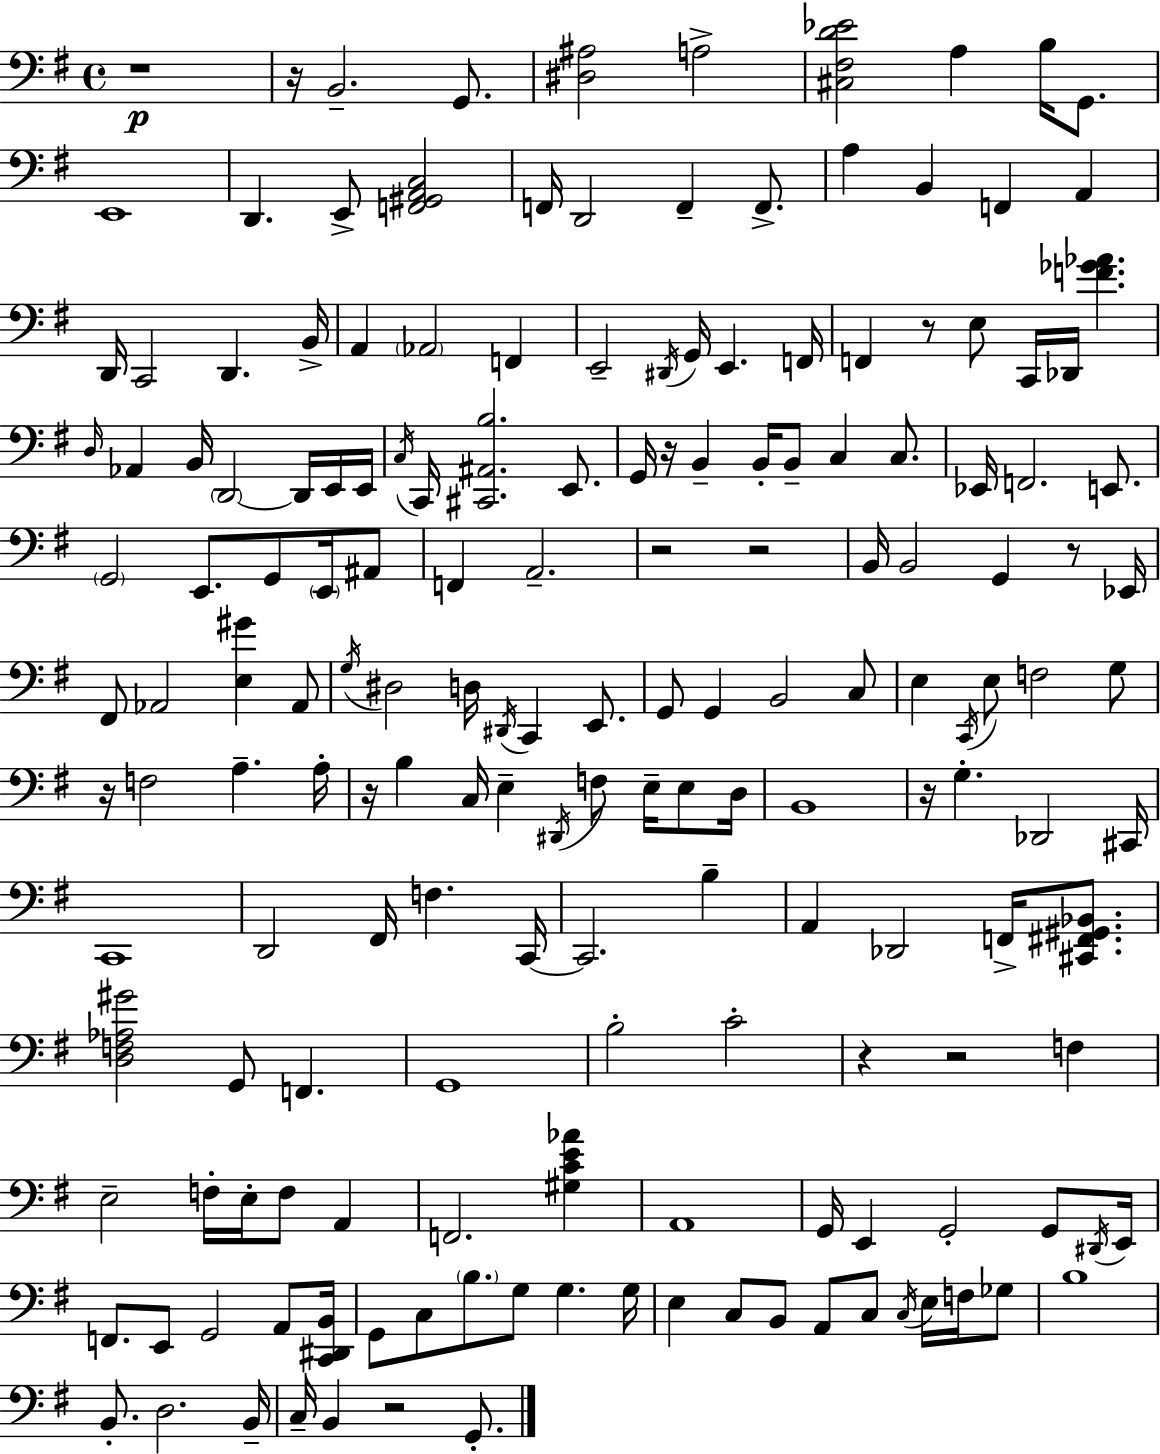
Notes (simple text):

R/w R/s B2/h. G2/e. [D#3,A#3]/h A3/h [C#3,F#3,D4,Eb4]/h A3/q B3/s G2/e. E2/w D2/q. E2/e [F2,G#2,A2,C3]/h F2/s D2/h F2/q F2/e. A3/q B2/q F2/q A2/q D2/s C2/h D2/q. B2/s A2/q Ab2/h F2/q E2/h {D#2/s} G2/s E2/q. F2/s F2/q R/e E3/e C2/s Db2/s [F4,Gb4,Ab4]/q. {D3/s} Ab2/q B2/s D2/h D2/s E2/s E2/s {C3/s} C2/s [C#2,A#2,B3]/h. E2/e. G2/s R/s B2/q B2/s B2/e C3/q C3/e. Eb2/s F2/h. E2/e. G2/h E2/e. G2/e E2/s A#2/e F2/q A2/h. R/h R/h B2/s B2/h G2/q R/e Eb2/s F#2/e Ab2/h [E3,G#4]/q Ab2/e {G3/s} D#3/h D3/s {D#2/s} C2/q E2/e. G2/e G2/q B2/h C3/e E3/q {C2/s} E3/e F3/h G3/e R/s F3/h A3/q. A3/s R/s B3/q C3/s E3/q {D#2/s} F3/e E3/s E3/e D3/s B2/w R/s G3/q. Db2/h C#2/s C2/w D2/h F#2/s F3/q. C2/s C2/h. B3/q A2/q Db2/h F2/s [C#2,F#2,G#2,Bb2]/e. [D3,F3,Ab3,G#4]/h G2/e F2/q. G2/w B3/h C4/h R/q R/h F3/q E3/h F3/s E3/s F3/e A2/q F2/h. [G#3,C4,E4,Ab4]/q A2/w G2/s E2/q G2/h G2/e {D#2/s} E2/s F2/e. E2/e G2/h A2/e [C2,D#2,B2]/s G2/e C3/e B3/e. G3/e G3/q. G3/s E3/q C3/e B2/e A2/e C3/e {C3/s} E3/s F3/s Gb3/e B3/w B2/e. D3/h. B2/s C3/s B2/q R/h G2/e.